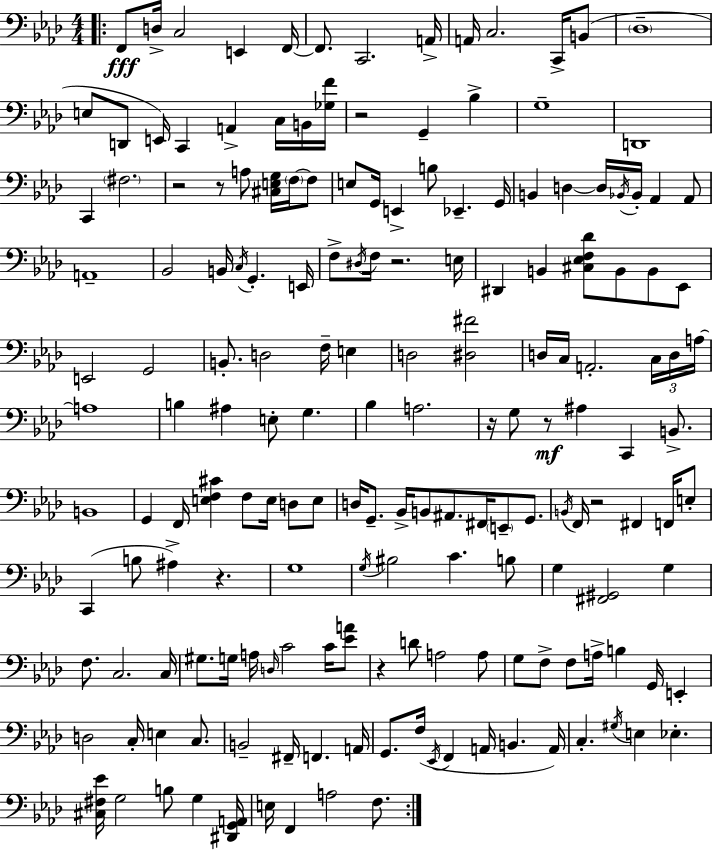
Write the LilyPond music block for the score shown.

{
  \clef bass
  \numericTimeSignature
  \time 4/4
  \key aes \major
  \repeat volta 2 { \bar ".|:" f,8\fff d16-> c2 e,4 f,16~ | f,8. c,2. a,16-> | a,16 c2. c,16-> b,8( | \parenthesize des1-- | \break e8 d,8 e,16) c,4 a,4-> c16 b,16 <ges f'>16 | r2 g,4-- bes4-> | g1-- | d,1 | \break c,4 \parenthesize fis2. | r2 r8 a8 <cis e g>16 \parenthesize f16~ f8 | e8 g,16 e,4-> b8 ees,4.-- g,16 | b,4 d4~ d16 \acciaccatura { bes,16 } bes,16-. aes,4 aes,8 | \break a,1-- | bes,2 b,16 \acciaccatura { c16 } g,4.-. e,16 | f8-> \acciaccatura { dis16 } f16 r2. e16 | dis,4 b,4 <cis ees f des'>8 b,8 b,8 ees,8 | \break e,2 g,2 | b,8.-. d2 f16-- e4 | d2 <dis fis'>2 | d16 c16 a,2.-. \tuplet 3/2 { c16 d16 a16~ } | \break a1 | b4 ais4 e8-. g4. | bes4 a2. | r16 g8 r8\mf ais4 c,4 b,8.-> | \break b,1 | g,4 f,16 <e f cis'>4 f8 e16 d8 e8 | d16 g,8.-- bes,16-> b,8 ais,8. fis,16 \parenthesize e,8-- g,8. | \acciaccatura { b,16 } f,16 r2 fis,4 f,16 e8-. | \break c,4( b8 ais4->) r4. | g1 | \acciaccatura { g16 } bis2 c'4. b8 | g4 <fis, gis,>2 g4 | \break f8. c2. c16 | gis8. g16 a16 \grace { d16 } c'2 c'16 <ees' a'>8 | r4 d'8 a2 a8 | g8 f8-> f8 a16-> b4 g,16 e,4-. | \break d2 c16-. e4 c8. | b,2-- fis,16-- f,4. a,16 | g,8. f16( \acciaccatura { ees,16 } f,4 a,16 b,4. a,16) | c4.-. \acciaccatura { gis16 } e4 ees4.-. | \break <cis fis ees'>16 g2 b8 g4 <dis, g, a,>16 | e16 f,4 a2 f8. | }
}